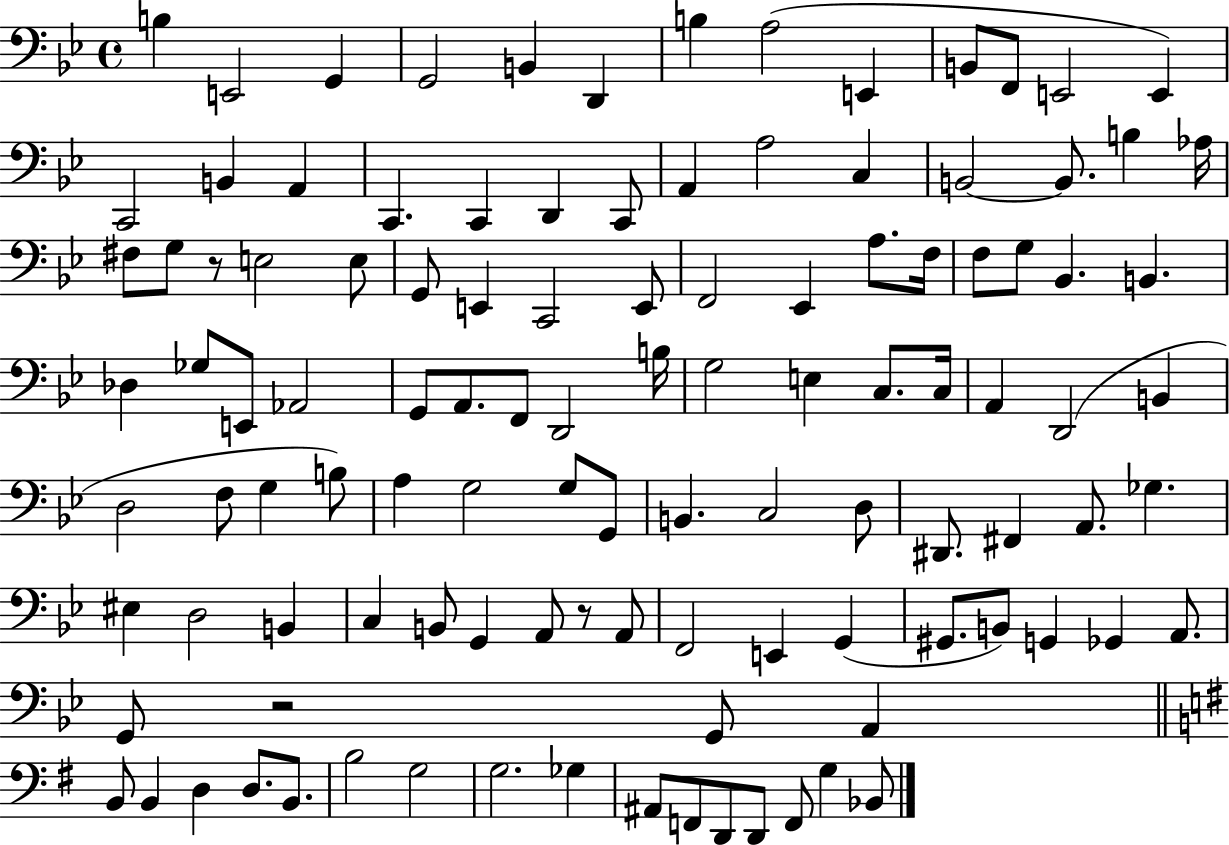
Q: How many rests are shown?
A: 3